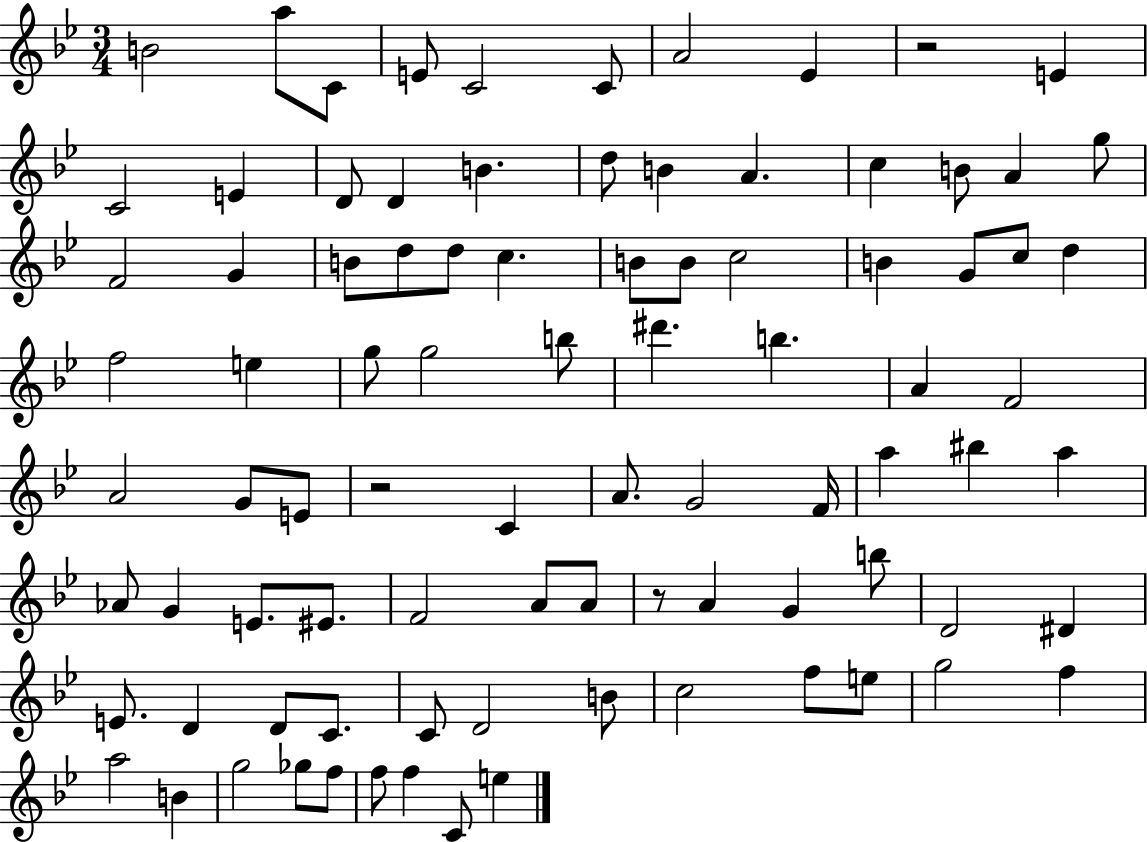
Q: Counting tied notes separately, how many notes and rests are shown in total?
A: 89